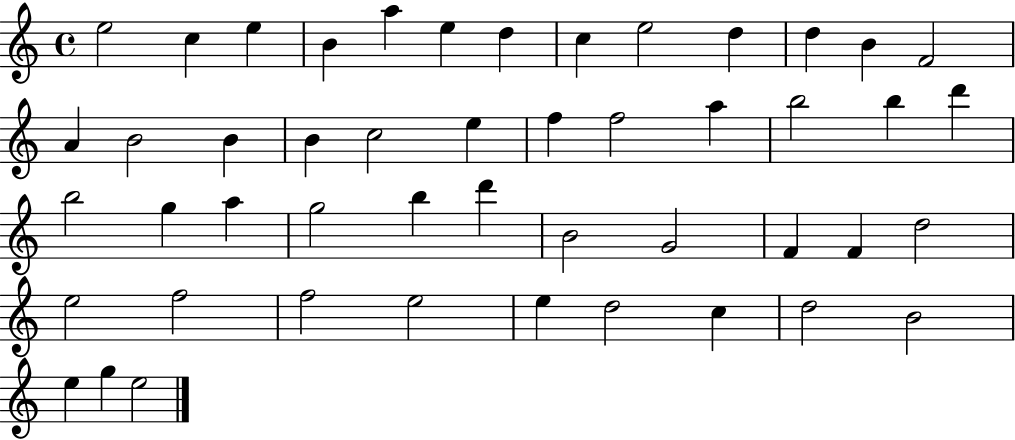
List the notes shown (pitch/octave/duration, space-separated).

E5/h C5/q E5/q B4/q A5/q E5/q D5/q C5/q E5/h D5/q D5/q B4/q F4/h A4/q B4/h B4/q B4/q C5/h E5/q F5/q F5/h A5/q B5/h B5/q D6/q B5/h G5/q A5/q G5/h B5/q D6/q B4/h G4/h F4/q F4/q D5/h E5/h F5/h F5/h E5/h E5/q D5/h C5/q D5/h B4/h E5/q G5/q E5/h